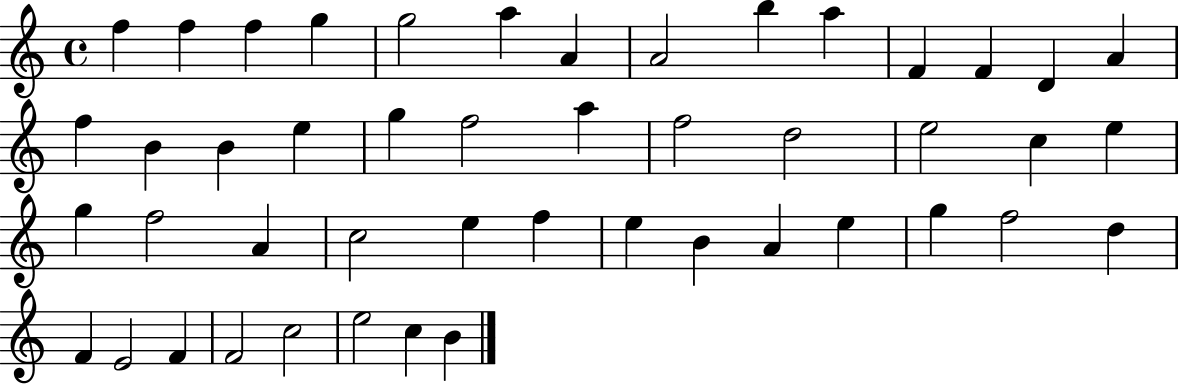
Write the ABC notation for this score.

X:1
T:
M:C
L:1/8
K:C
f2 f2 f2 g2 | g4 a2 A2 | A4 b2 a2 | F2 F2 D2 A2 |
f2 B2 B2 e2 | g2 f4 a2 | f4 d4 | e4 c2 e2 |
g2 f4 A2 | c4 e2 f2 | e2 B2 A2 e2 | g2 f4 d2 |
F2 E4 F2 | F4 c4 | e4 c2 B2 |]